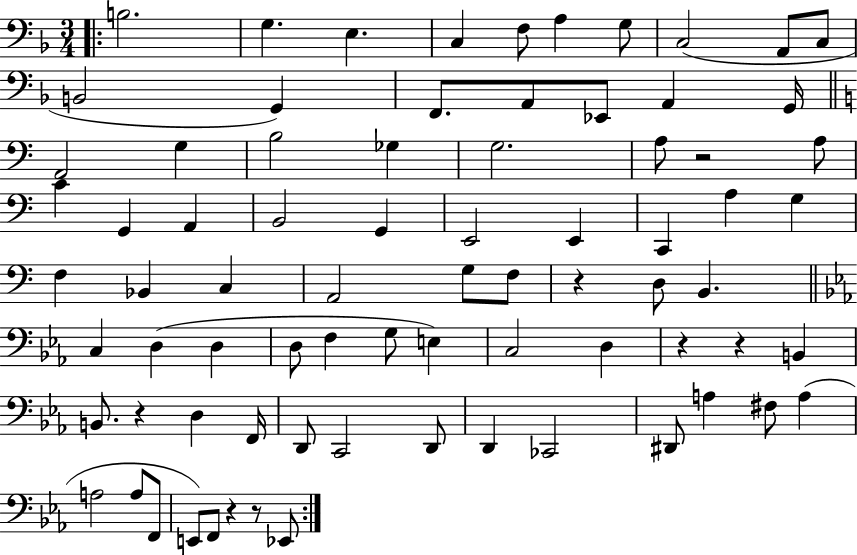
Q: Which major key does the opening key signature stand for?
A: F major